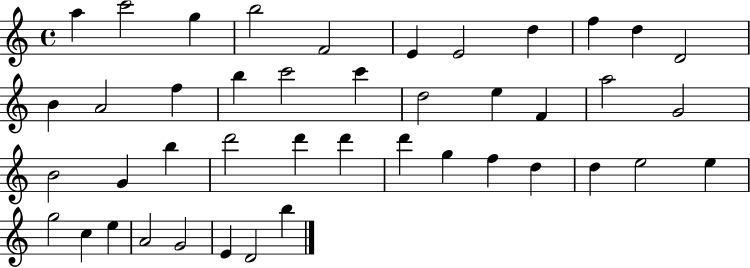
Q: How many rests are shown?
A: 0